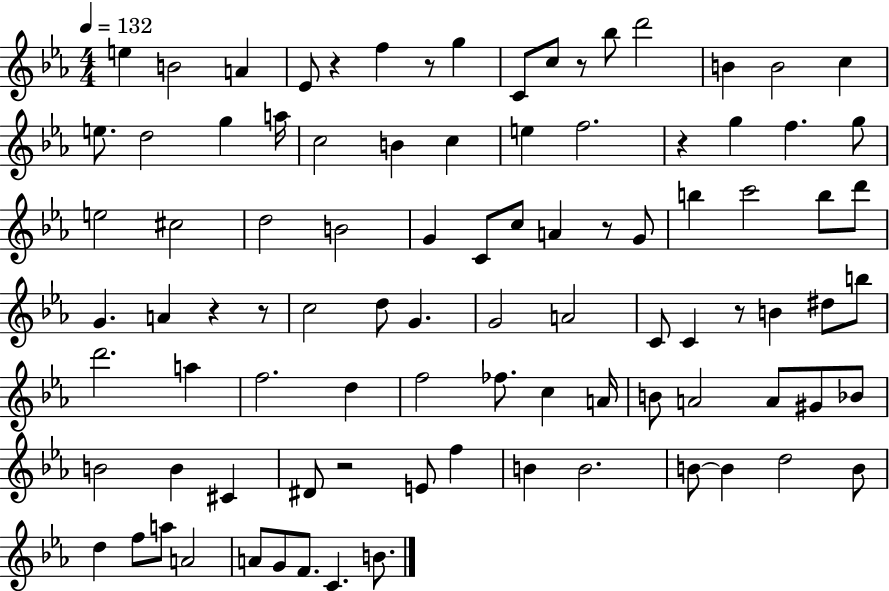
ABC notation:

X:1
T:
M:4/4
L:1/8
Q:1/4=132
K:Eb
=e2 =B4 =A2 | E z2 f2 z g2 | C c z b d'4 | =B2 =B4 c2 |
=e3/2 d4 g2 =a/2 | c4 =B2 c2 | =e2 f6 | z2 g2 f3 g |
=e4 ^c4 | d4 =B4 | G2 C c =A2 z G | =b2 c'4 =b d' |
G3 =A2 z2 z | c4 d G3 | G4 =A4 | C C2 z =B2 ^d =b |
d'6 =a2 | f6 d2 | f4 _f3/2 c2 =A/2 | =B =A4 =A ^G _B |
=B4 =B2 ^C2 | ^D z4 =E f2 | =B2 =B6 | =B- =B2 d4 =B |
d2 f =a =A4 | =A G F3/2 C3 =B3/2 |]